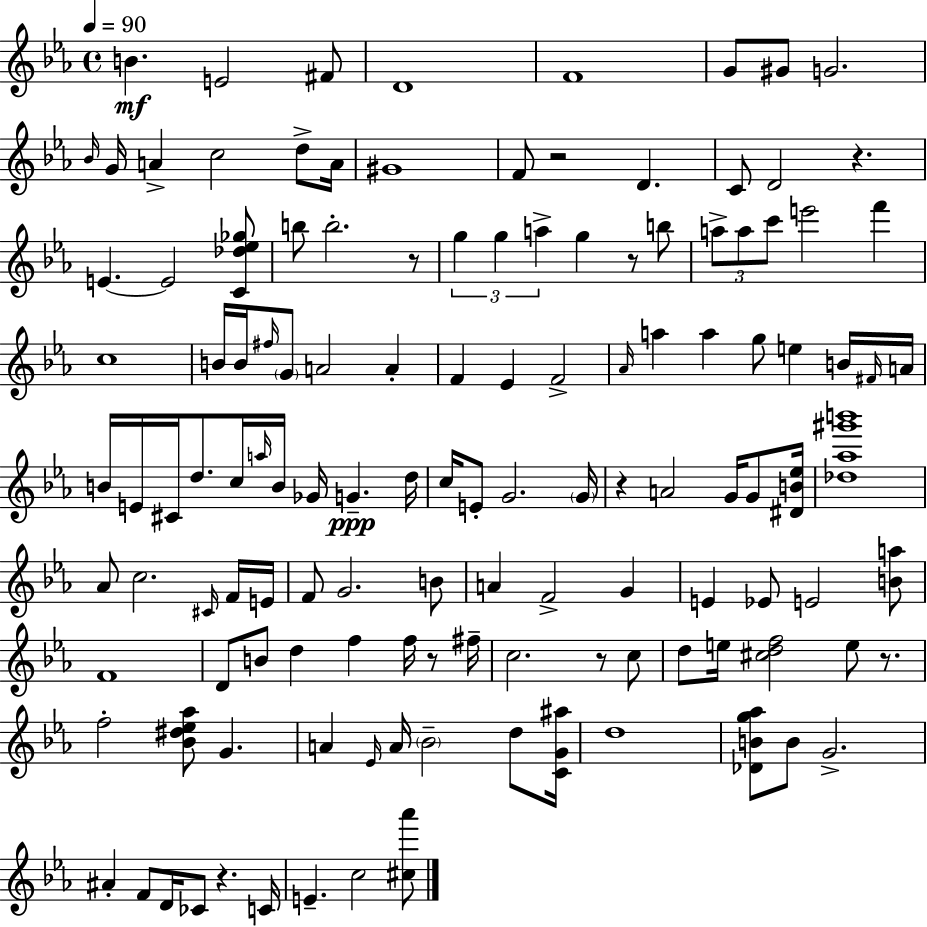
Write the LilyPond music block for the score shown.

{
  \clef treble
  \time 4/4
  \defaultTimeSignature
  \key ees \major
  \tempo 4 = 90
  b'4.\mf e'2 fis'8 | d'1 | f'1 | g'8 gis'8 g'2. | \break \grace { bes'16 } g'16 a'4-> c''2 d''8-> a'16 | gis'1 | f'8 r2 d'4. | c'8 d'2 r4. | \break e'4.~ e'2 <c' des'' ees'' ges''>8 | b''8 b''2.-. r8 | \tuplet 3/2 { g''4 g''4 a''4-> } g''4 r8 b''8 | \tuplet 3/2 { a''8-> a''8 c'''8 } e'''2 f'''4 | \break c''1 | b'16 b'16 \grace { fis''16 } \parenthesize g'8 a'2 a'4-. | f'4 ees'4 f'2-> | \grace { aes'16 } a''4 a''4 g''8 e''4 b'16 \grace { fis'16 } a'16 | \break b'16 e'16 cis'16 d''8. c''16 \grace { a''16 } b'16 ges'16 g'4.--\ppp d''16 | c''16 e'8-. g'2. \parenthesize g'16 | r4 a'2 g'16 g'8 <dis' b' ees''>16 | <des'' aes'' gis''' b'''>1 | \break aes'8 c''2. \grace { cis'16 } f'16 e'16 | f'8 g'2. b'8 | a'4 f'2-> g'4 | e'4 ees'8 e'2 <b' a''>8 | \break f'1 | d'8 b'8 d''4 f''4 f''16 r8 fis''16-- | c''2. r8 c''8 | d''8 e''16 <cis'' d'' f''>2 e''8 r8. | \break f''2-. <bes' dis'' ees'' aes''>8 g'4. | a'4 \grace { ees'16 } a'16 \parenthesize bes'2-- d''8 <c' g' ais''>16 | d''1 | <des' b' g'' aes''>8 b'8 g'2.-> | \break ais'4-. f'8 d'16 ces'8 r4. c'16 | e'4.-- c''2 <cis'' aes'''>8 | \bar "|."
}